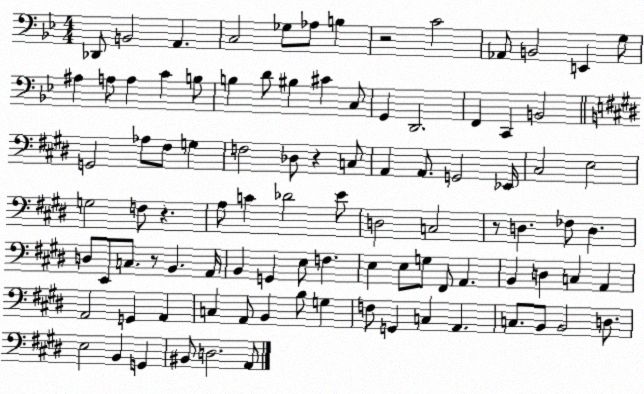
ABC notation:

X:1
T:
M:4/4
L:1/8
K:Bb clef=bass
_D,, =B,,4 A,,3 | C,4 _G, _A, =B,2 | z4 C4 | _A,, =B,,4 =E,,2 G, |
^A,2 =A, =A,2 C2 =B, | =B,2 D ^B,2 ^C2 =C, | G,,2 D,,6 | F,,2 C,,2 =B,,4 ||
K:E clef=bass
=G,,4 _A, F, =G,2 | =F,4 _D, z2 =C, | A,,2 A,,3/2 =G,,4 _E,,/2 | C,4 E,4 |
=G,4 =F, z3 | A, =C2 _D4 E | =D,4 =C,4 | z =D,3 _F, =D,3 |
=D, E,, =C,3/2 z B,,3 A,,/2 | B,,2 =G,,2 E, =F,3 | E,2 E, =G, F,, A,,3 | B,,2 =D,2 =C,2 A,,2 |
A,,4 =G,,2 A,,2 | =C,2 A,, B,,2 B, =G,2 | =F, =G,,2 =C,2 A,,3 | =C,3/2 B,, B,,4 =D,3/2 |
E,4 B,,2 =G,,2 | ^B,, =D,6 A,, |]